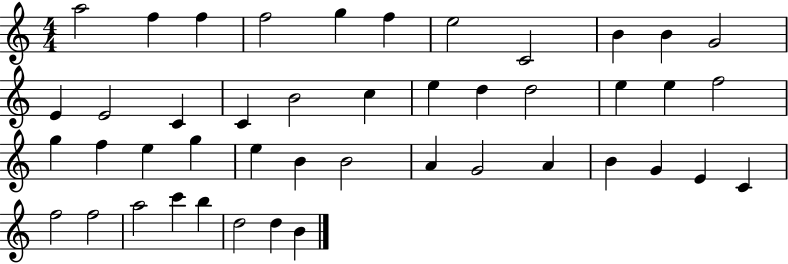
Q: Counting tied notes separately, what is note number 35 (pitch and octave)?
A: G4